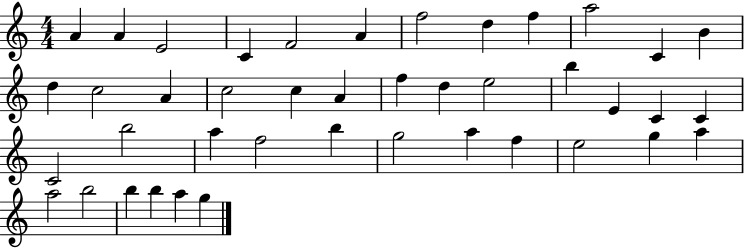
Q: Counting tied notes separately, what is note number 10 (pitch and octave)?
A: A5